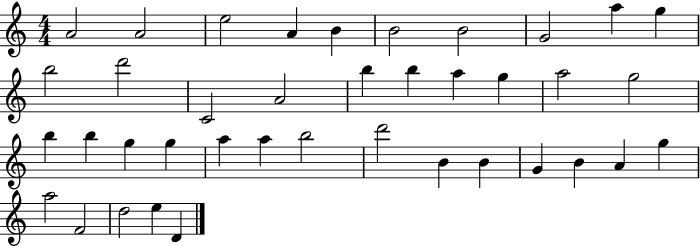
X:1
T:
M:4/4
L:1/8
K:C
A4 A4 | e4 A2 B2 | B4 B4 | G4 a2 g2 |
b4 d'4 | C4 A4 | b2 b2 a2 g2 | a4 g4 |
b2 b2 g2 g2 | a2 a2 b4 | d'4 B2 B2 | G2 B2 A2 g2 |
a4 F4 | d4 e2 D2 |]